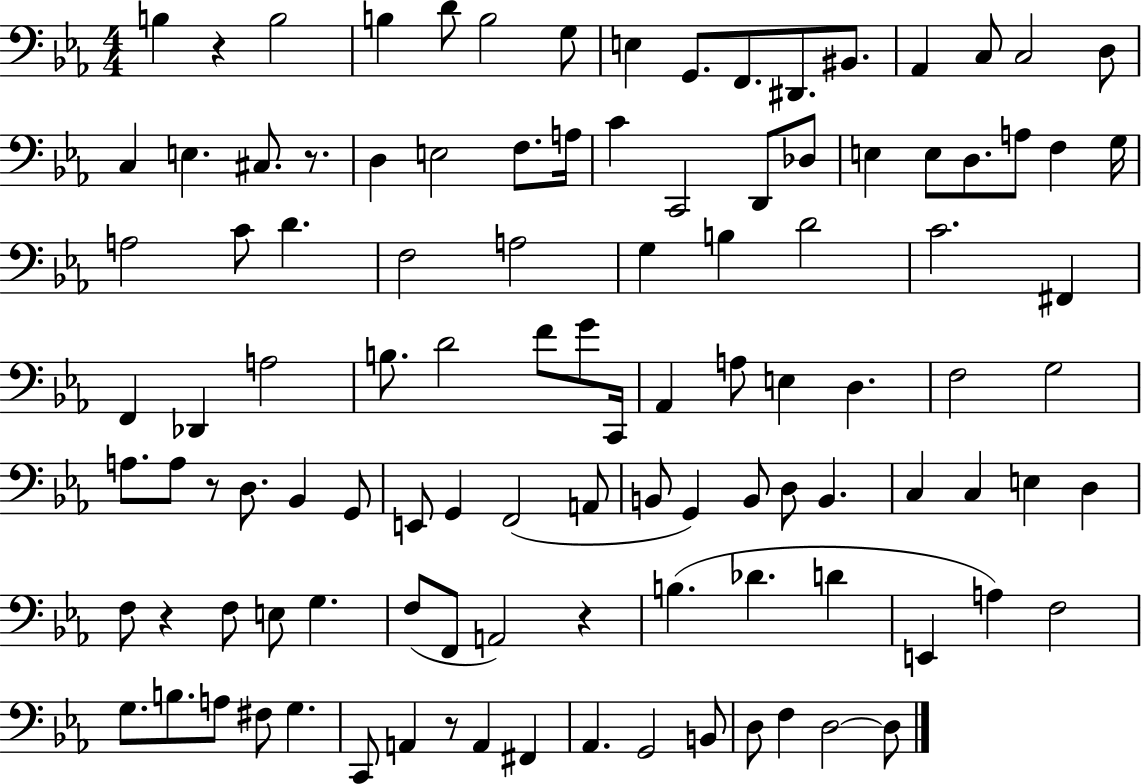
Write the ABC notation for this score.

X:1
T:
M:4/4
L:1/8
K:Eb clef=bass
=B,2 z2 =B,4 | =B,2 D =B,4 G, | =E,2 G,,3/2 F,,3/2 ^D,,3/2 ^B,,3/2 | A,,2 C, C,4 D, |
C,2 =E,3 ^C,3/2 z3/2 | D,2 =E,4 F,3/2 =A,/2 | C2 C,,4 D,, _D, | =E,2 =E, D,3/2 =A, F,2 G,/2 |
=A,4 C D3 | F,4 =A,4 | G,2 =B,2 D4 | C6 ^F,,2 |
F,,2 _D,,2 =A,4 | =B,3/2 D4 F G C,,/2 | A,,2 =A, =E,2 D,3 | F,4 G,4 |
=A,3/2 =A, z D,3/2 B,,2 G,, | =E,, G,,2 (F,,4 =A,, | =B,, G,,2) =B,, D, =B,,3 | C,2 C,2 =E,2 D,2 |
F, z2 F, =E, G,3 | (F, F,, =A,,4) z2 | (=B,3 _D3 =D2 | =E,,2 =A,2) F,4 |
G,3/2 =B,3/2 =A, ^F, G,3 | C,, =A,,2 z =A,,2 ^F,,2 | A,,3 G,,4 =B,, | D, F,2 D,4- D, |]